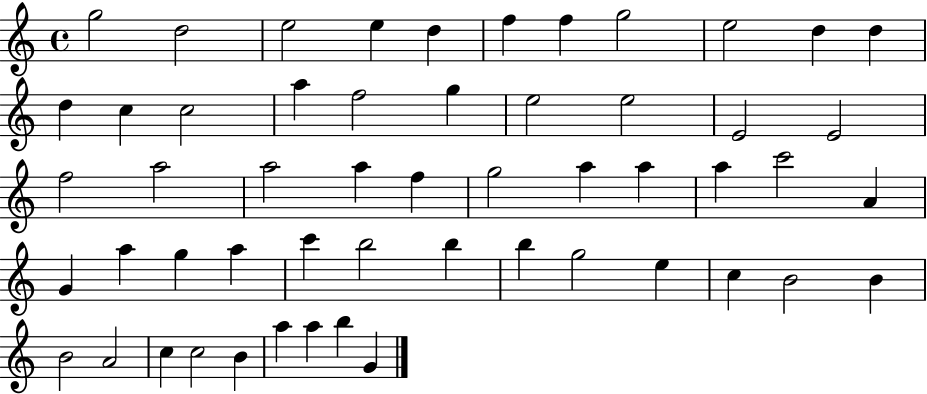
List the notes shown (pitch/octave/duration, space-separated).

G5/h D5/h E5/h E5/q D5/q F5/q F5/q G5/h E5/h D5/q D5/q D5/q C5/q C5/h A5/q F5/h G5/q E5/h E5/h E4/h E4/h F5/h A5/h A5/h A5/q F5/q G5/h A5/q A5/q A5/q C6/h A4/q G4/q A5/q G5/q A5/q C6/q B5/h B5/q B5/q G5/h E5/q C5/q B4/h B4/q B4/h A4/h C5/q C5/h B4/q A5/q A5/q B5/q G4/q